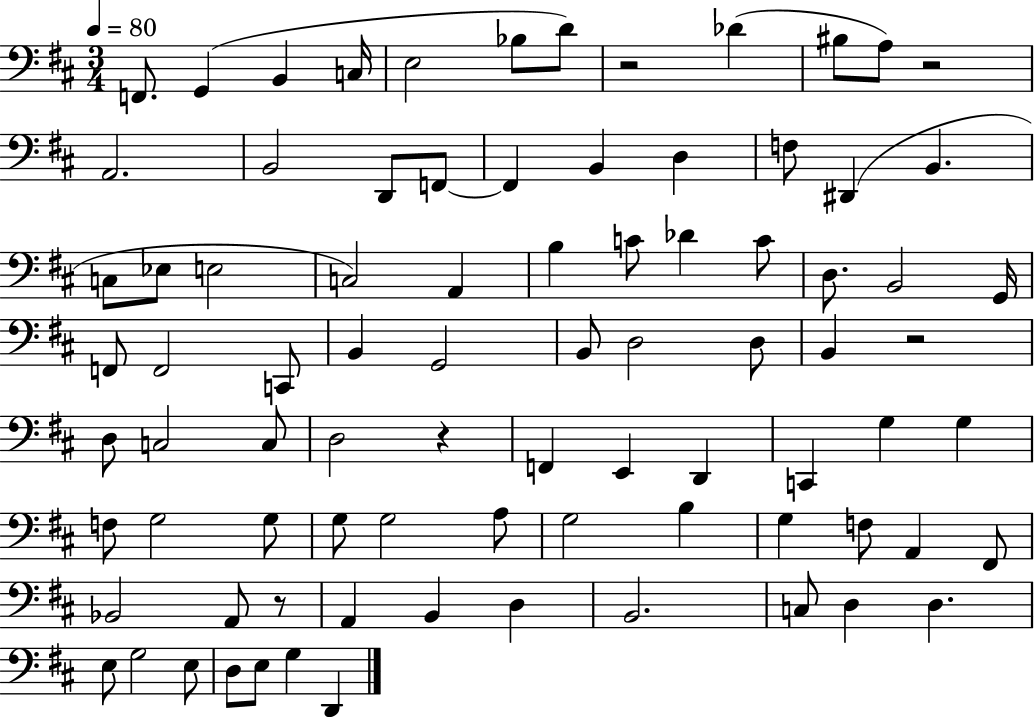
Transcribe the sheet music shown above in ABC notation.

X:1
T:
M:3/4
L:1/8
Q:1/4=80
K:D clef=bass
=F,,3/2 (G,,2 B,,2 =C,/2 | E,4 _B, D) | z4 (_D2 | ^B, A,) z4 |
A,,6 | B,,4 D,, =F,,- | =F,,2 B,,2 D,2 | =F, (^D,,2 B,,3 |
=C, _E, =E,4 | =C,4) A,,2 | B,2 =C _D2 =C | D,3/2 B,,4 G,,/2 |
=F,, =F,,4 =C,, | B,,2 G,,4 | B,, D,4 D, | B,,2 z4 |
D, =C,4 =C, | D,4 z2 | =F,,2 E,,2 D,,2 | =C,,2 G,2 G,2 |
=F, G,4 G, | G, G,4 A, | G,4 B,2 | G,2 =F, A,,2 ^F,, |
_B,,4 A,, z | A,,2 B,,2 D,2 | B,,6 | =C, D,2 D,3 |
E, G,4 E, | D, E, G,2 D,,2 |]